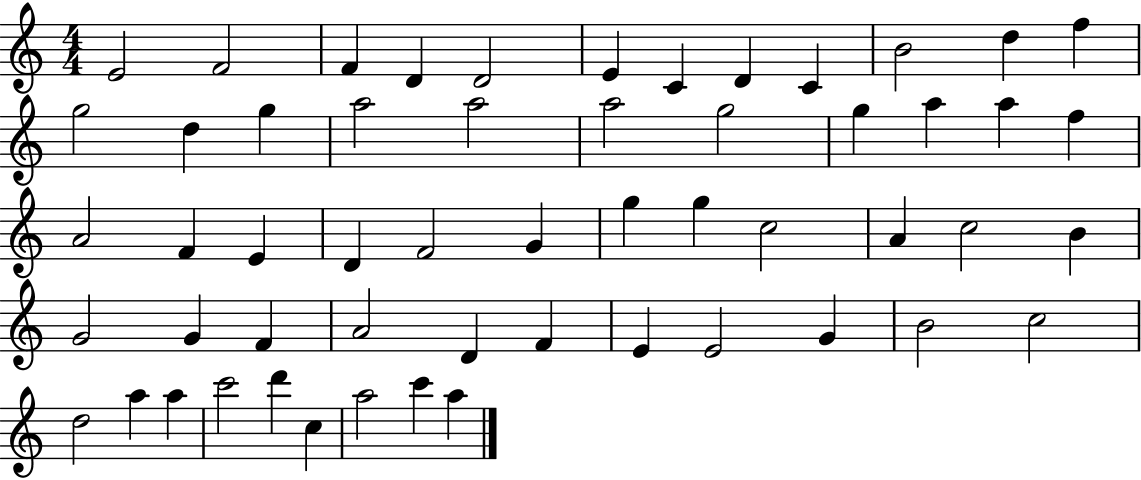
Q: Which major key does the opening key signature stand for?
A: C major